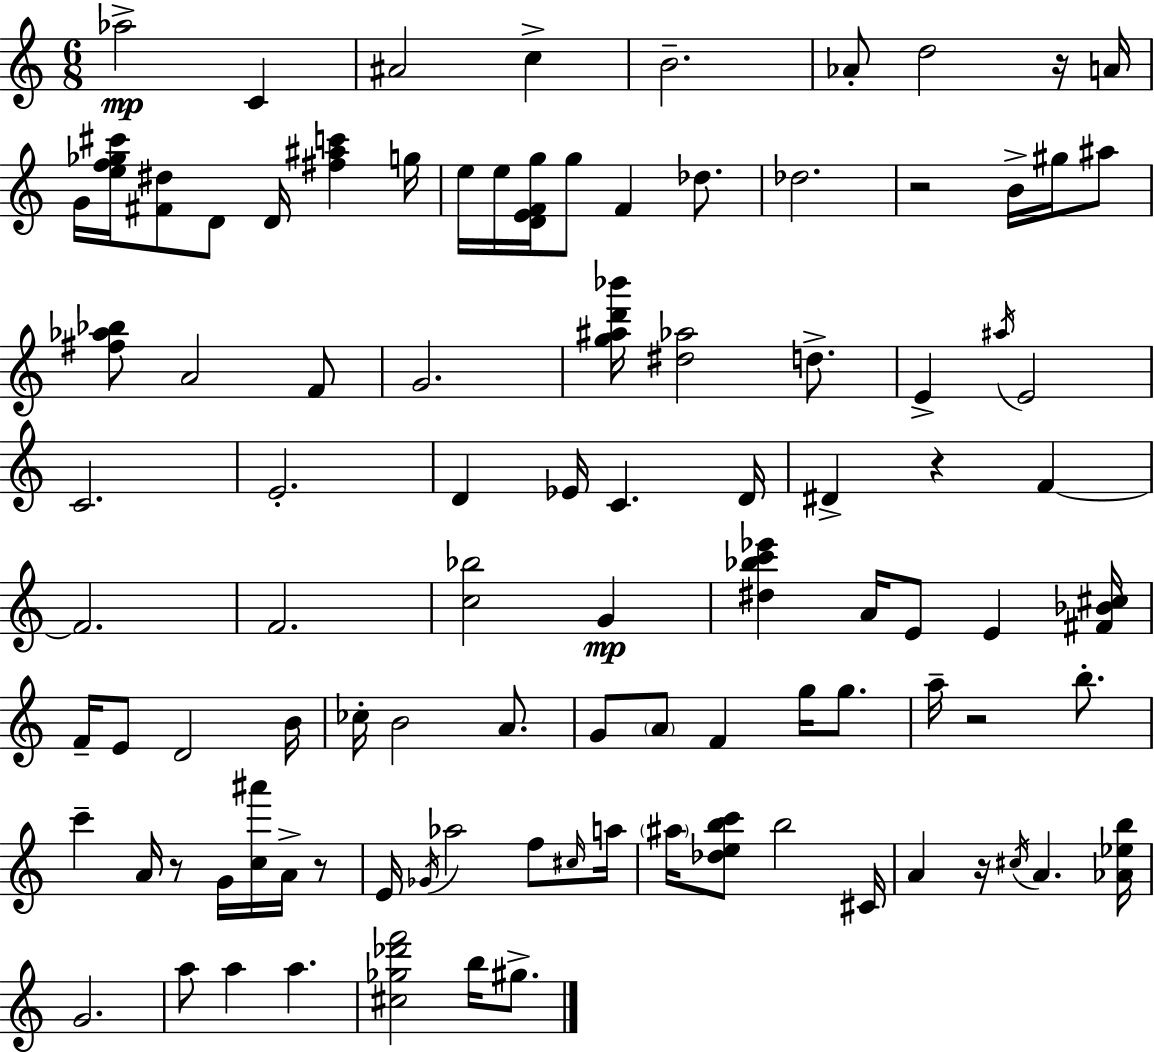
Ab5/h C4/q A#4/h C5/q B4/h. Ab4/e D5/h R/s A4/s G4/s [E5,F5,Gb5,C#6]/s [F#4,D#5]/e D4/e D4/s [F#5,A#5,C6]/q G5/s E5/s E5/s [D4,E4,F4,G5]/s G5/e F4/q Db5/e. Db5/h. R/h B4/s G#5/s A#5/e [F#5,Ab5,Bb5]/e A4/h F4/e G4/h. [G5,A#5,D6,Bb6]/s [D#5,Ab5]/h D5/e. E4/q {A#5/s} E4/h C4/h. E4/h. D4/q Eb4/s C4/q. D4/s D#4/q R/q F4/q F4/h. F4/h. [C5,Bb5]/h G4/q [D#5,Bb5,C6,Eb6]/q A4/s E4/e E4/q [F#4,Bb4,C#5]/s F4/s E4/e D4/h B4/s Cb5/s B4/h A4/e. G4/e A4/e F4/q G5/s G5/e. A5/s R/h B5/e. C6/q A4/s R/e G4/s [C5,A#6]/s A4/s R/e E4/s {Gb4/s} Ab5/h F5/e {C#5/s} A5/s A#5/s [Db5,E5,B5,C6]/e B5/h C#4/s A4/q R/s {C#5/s} A4/q. [Ab4,Eb5,B5]/s G4/h. A5/e A5/q A5/q. [C#5,Gb5,Db6,F6]/h B5/s G#5/e.